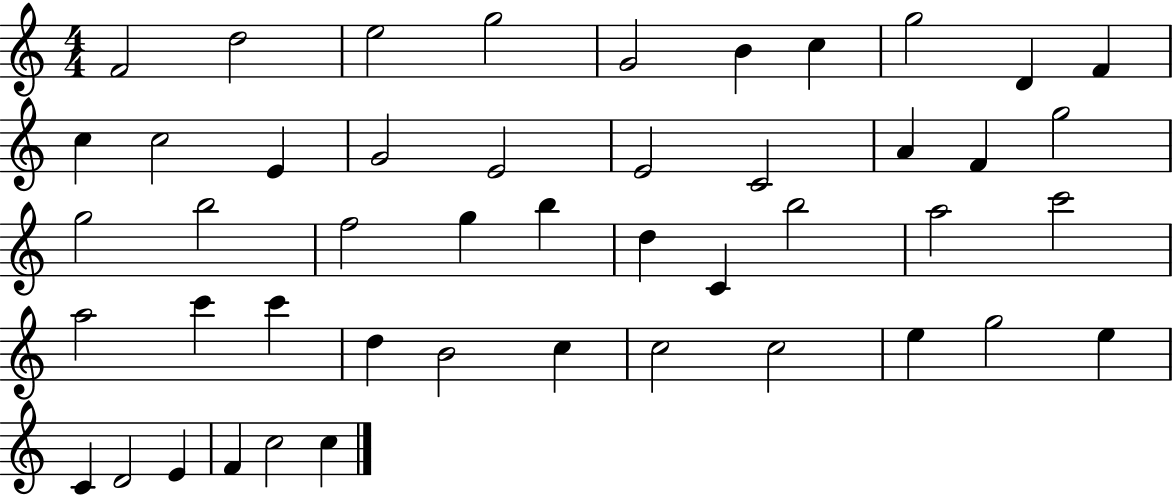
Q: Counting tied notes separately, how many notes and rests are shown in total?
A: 47